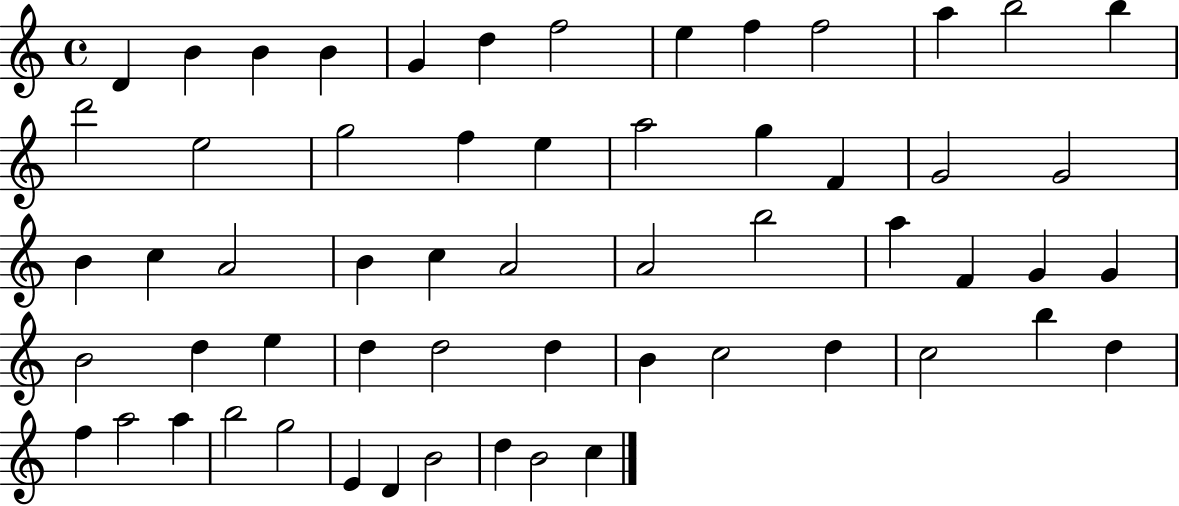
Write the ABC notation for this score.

X:1
T:
M:C
L:1/8
K:C
D2 B2 B2 B2 | G2 d2 f4 | e2 f2 f4 | a2 b4 b2 |
d'4 e4 | g4 f2 e2 | a4 g2 F2 | G4 G4 |
B2 c2 A4 | B2 c2 A4 | A4 b4 | a2 F2 G2 G2 |
B4 d2 e2 | d2 d4 d2 | B2 c4 d2 | c4 b2 d2 |
f2 a4 a2 | b4 g4 | E2 D2 B4 | d2 B4 c2 |]